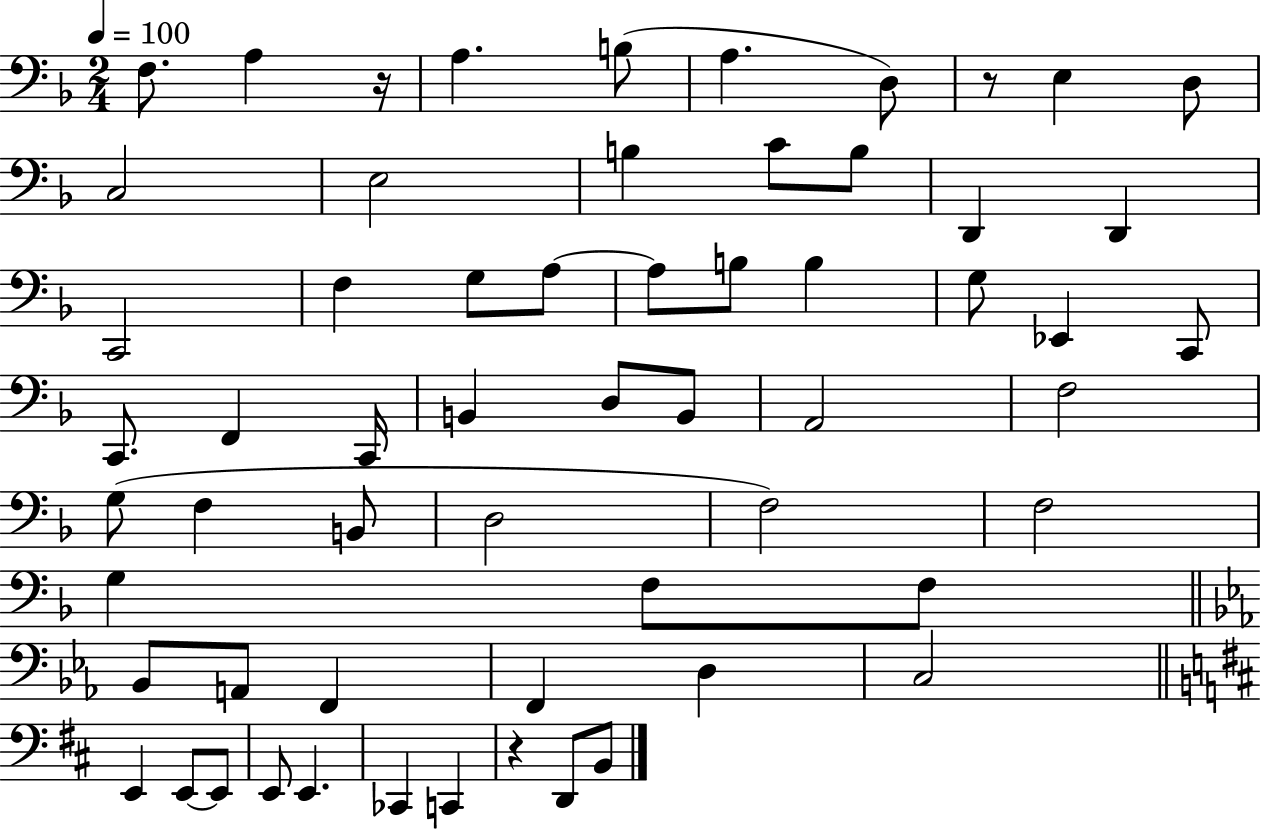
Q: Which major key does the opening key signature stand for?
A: F major